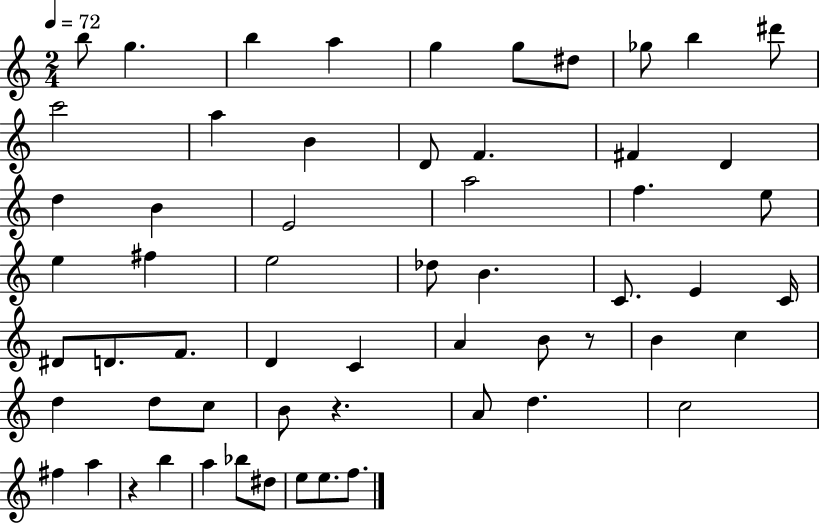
{
  \clef treble
  \numericTimeSignature
  \time 2/4
  \key c \major
  \tempo 4 = 72
  b''8 g''4. | b''4 a''4 | g''4 g''8 dis''8 | ges''8 b''4 dis'''8 | \break c'''2 | a''4 b'4 | d'8 f'4. | fis'4 d'4 | \break d''4 b'4 | e'2 | a''2 | f''4. e''8 | \break e''4 fis''4 | e''2 | des''8 b'4. | c'8. e'4 c'16 | \break dis'8 d'8. f'8. | d'4 c'4 | a'4 b'8 r8 | b'4 c''4 | \break d''4 d''8 c''8 | b'8 r4. | a'8 d''4. | c''2 | \break fis''4 a''4 | r4 b''4 | a''4 bes''8 dis''8 | e''8 e''8. f''8. | \break \bar "|."
}